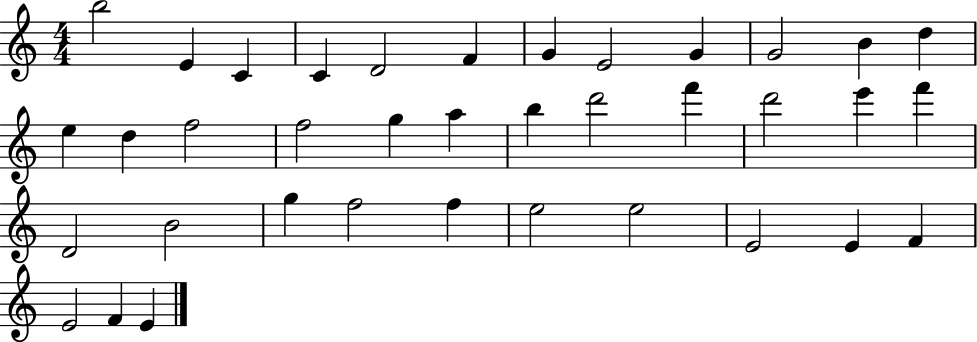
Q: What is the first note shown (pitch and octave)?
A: B5